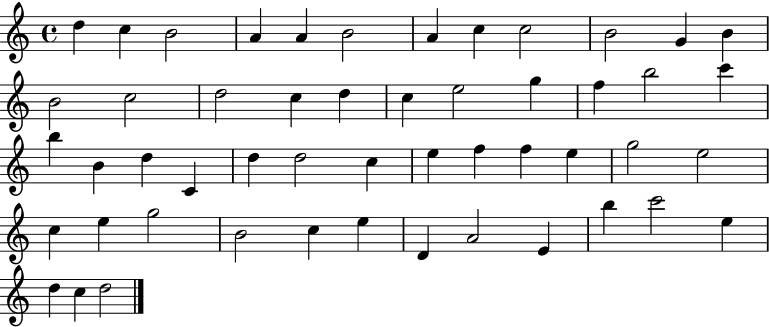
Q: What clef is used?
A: treble